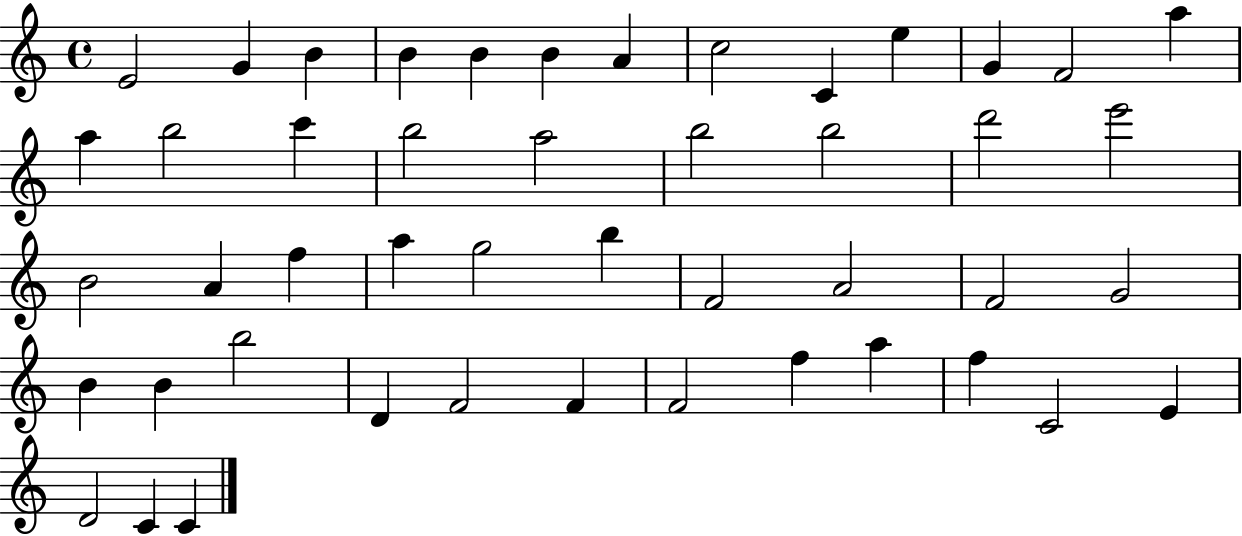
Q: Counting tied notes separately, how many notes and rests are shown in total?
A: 47